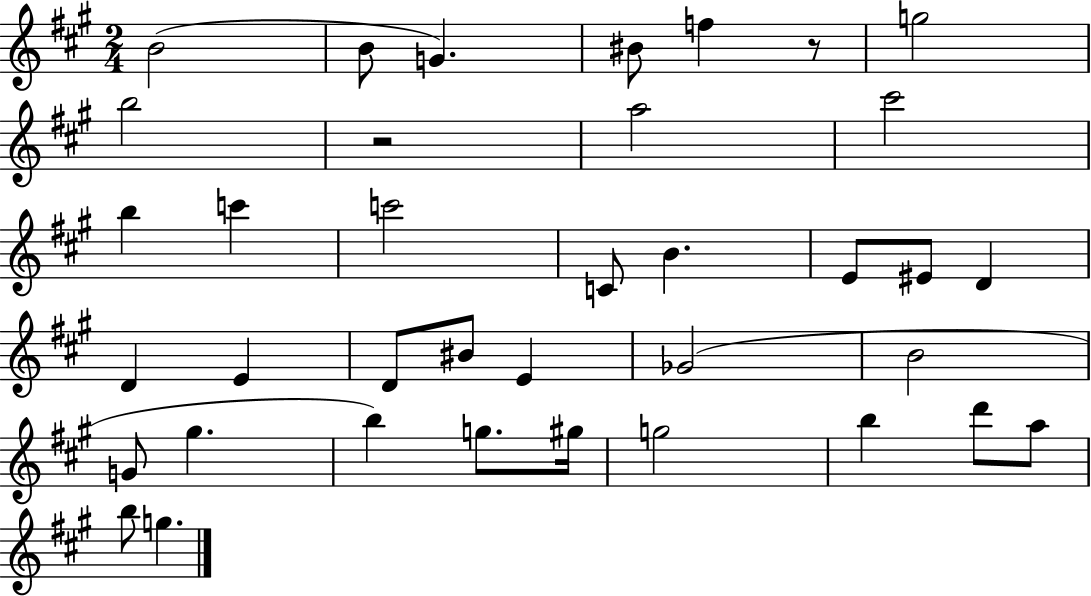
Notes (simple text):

B4/h B4/e G4/q. B#4/e F5/q R/e G5/h B5/h R/h A5/h C#6/h B5/q C6/q C6/h C4/e B4/q. E4/e E#4/e D4/q D4/q E4/q D4/e B#4/e E4/q Gb4/h B4/h G4/e G#5/q. B5/q G5/e. G#5/s G5/h B5/q D6/e A5/e B5/e G5/q.